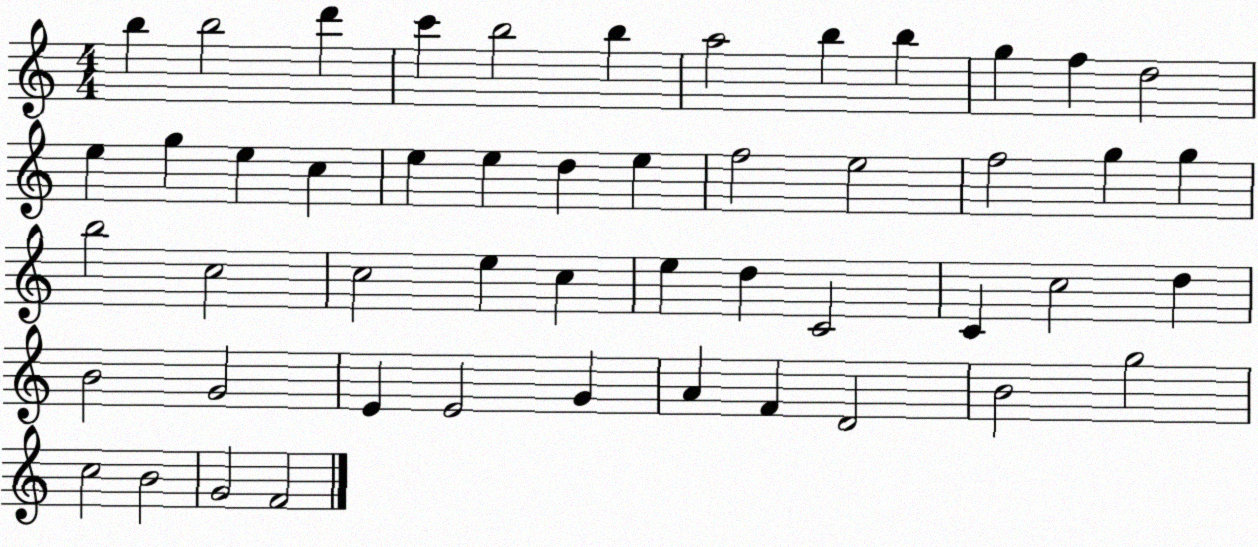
X:1
T:
M:4/4
L:1/8
K:C
b2 b4 d'2 | c'2 b4 b2 | a4 b2 b2 | g2 f2 d4 |
e2 g2 e2 c2 | e2 e2 d2 e2 | f4 e4 | f4 g2 g2 |
b4 c4 | c4 e2 c2 | e2 d2 C4 | C2 c4 d2 |
B4 G4 | E2 E4 G2 | A2 F2 D4 | B4 g4 |
c4 B4 | G4 F4 |]